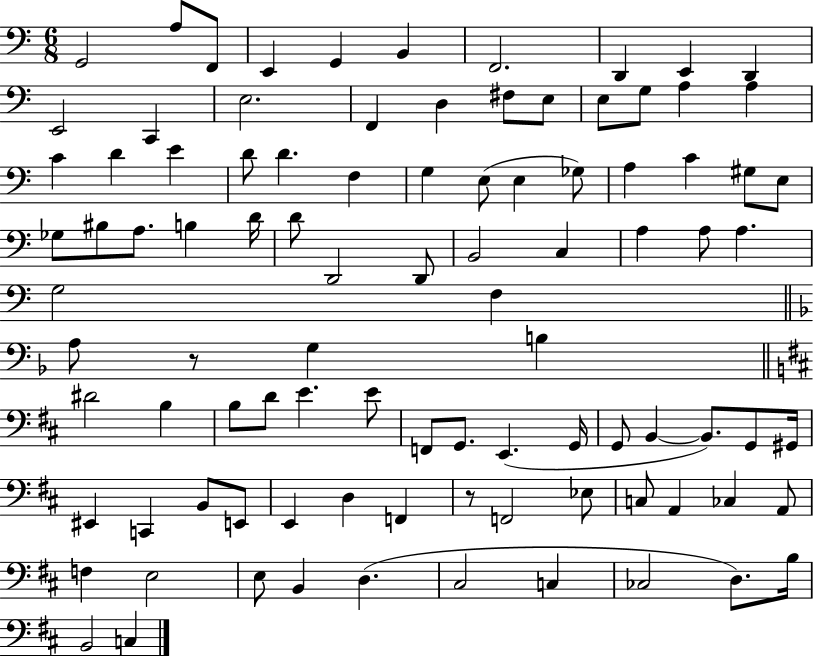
{
  \clef bass
  \numericTimeSignature
  \time 6/8
  \key c \major
  g,2 a8 f,8 | e,4 g,4 b,4 | f,2. | d,4 e,4 d,4 | \break e,2 c,4 | e2. | f,4 d4 fis8 e8 | e8 g8 a4 a4 | \break c'4 d'4 e'4 | d'8 d'4. f4 | g4 e8( e4 ges8) | a4 c'4 gis8 e8 | \break ges8 bis8 a8. b4 d'16 | d'8 d,2 d,8 | b,2 c4 | a4 a8 a4. | \break g2 f4 | \bar "||" \break \key d \minor a8 r8 g4 b4 | \bar "||" \break \key d \major dis'2 b4 | b8 d'8 e'4. e'8 | f,8 g,8. e,4.( g,16 | g,8 b,4~ b,8.) g,8 gis,16 | \break eis,4 c,4 b,8 e,8 | e,4 d4 f,4 | r8 f,2 ees8 | c8 a,4 ces4 a,8 | \break f4 e2 | e8 b,4 d4.( | cis2 c4 | ces2 d8.) b16 | \break b,2 c4 | \bar "|."
}